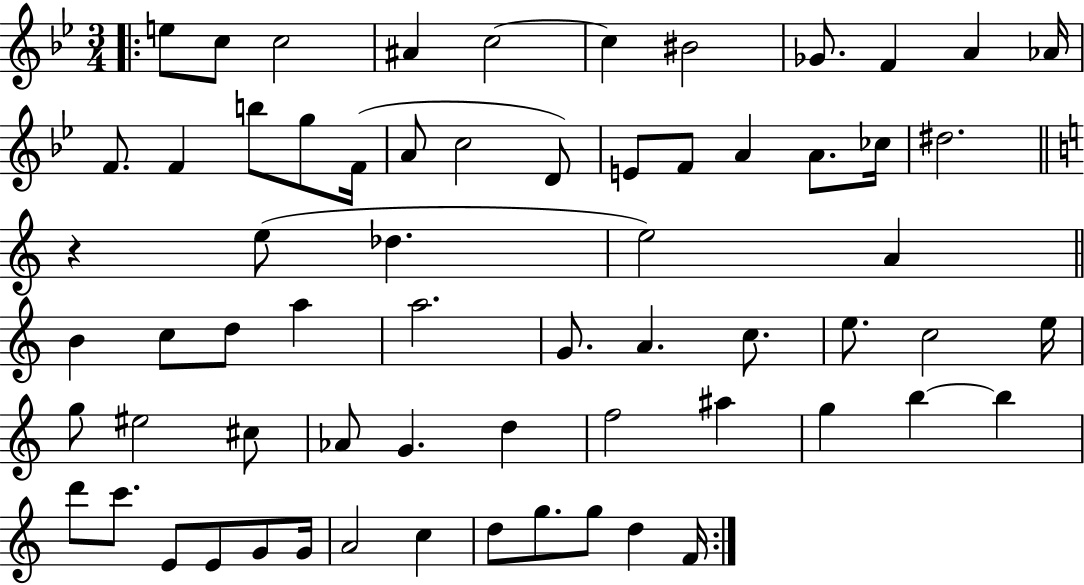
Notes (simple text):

E5/e C5/e C5/h A#4/q C5/h C5/q B#4/h Gb4/e. F4/q A4/q Ab4/s F4/e. F4/q B5/e G5/e F4/s A4/e C5/h D4/e E4/e F4/e A4/q A4/e. Cb5/s D#5/h. R/q E5/e Db5/q. E5/h A4/q B4/q C5/e D5/e A5/q A5/h. G4/e. A4/q. C5/e. E5/e. C5/h E5/s G5/e E#5/h C#5/e Ab4/e G4/q. D5/q F5/h A#5/q G5/q B5/q B5/q D6/e C6/e. E4/e E4/e G4/e G4/s A4/h C5/q D5/e G5/e. G5/e D5/q F4/s